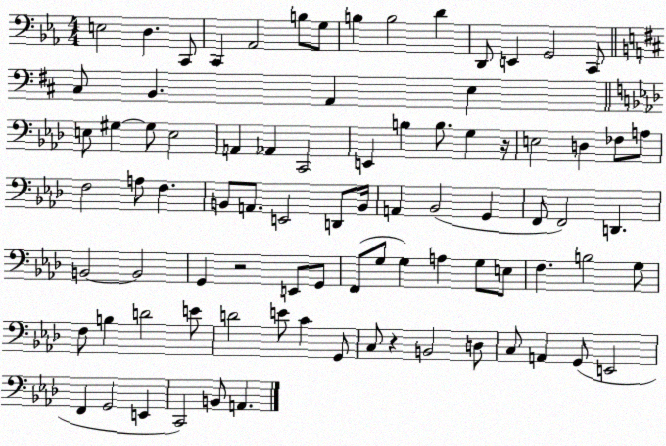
X:1
T:
M:4/4
L:1/8
K:Eb clef=bass
=E,4 D,3 C,, | C,,2 A,,4 =B, G, | =B,2 =B,4 D2 | D,, =E,,2 G,,4 C,, ||
K:D clef=bass
C, B,,3 A,,2 E,2 ||
K:Fm clef=bass
=E, ^G,2- ^G, =E,4 | =A,,2 _A,,2 C,,4 | =E,,2 =B,2 =B,3/2 G,2 z/2 | =E,4 =D,2 _F, =A, |
F,4 =A, F,3 | =B,, =A,,3/2 =E,,4 =D,, =B,,/2 | =A,,2 (B,,4 G,,2 | F,, F,,4) =D,,3 |
=B,,4- =B,,4 | G,,2 z4 =E,, G,, | (F,, G, G,2) =A,2 G, =E, | F,3 =B,4 G, |
F, =B,2 =D4 =E | =D4 =E C2 G,, | C, z2 =B,,4 =D, | C, =A,,2 (G,, =E,,4 |
F,,2 G,,4 =E,,2 | C,,4) =B,, =A,,3 |]